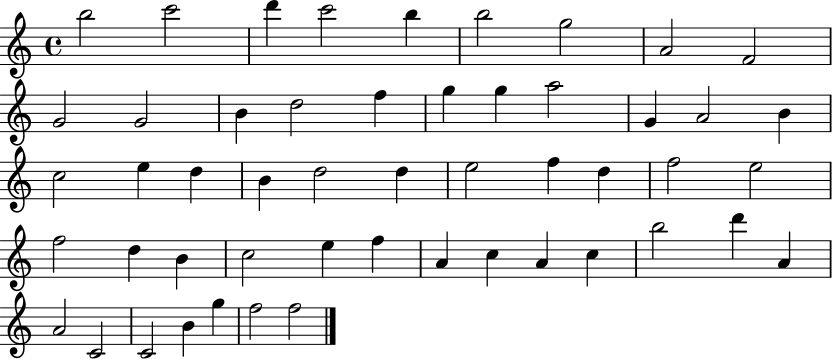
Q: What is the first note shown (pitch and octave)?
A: B5